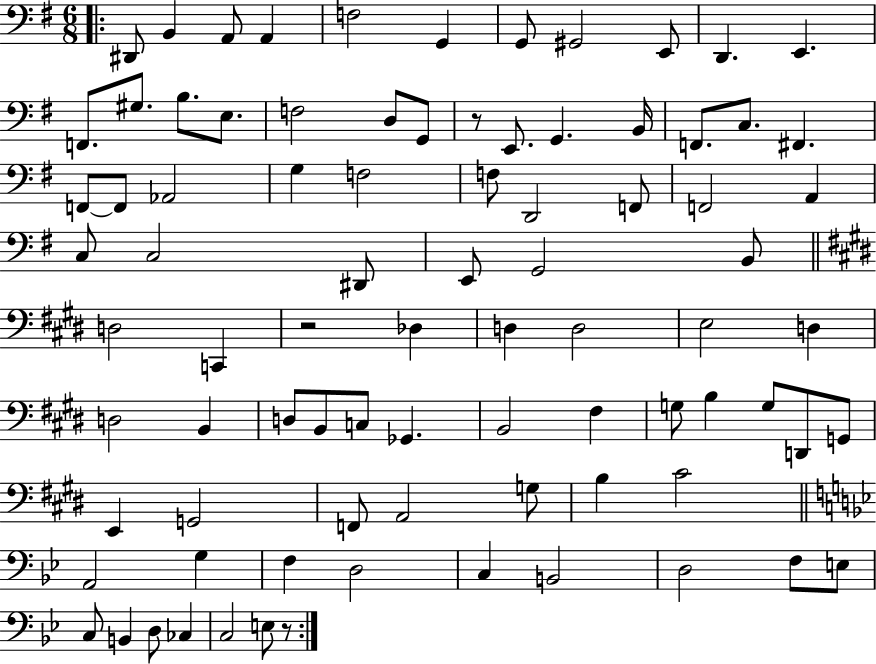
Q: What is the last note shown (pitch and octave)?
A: E3